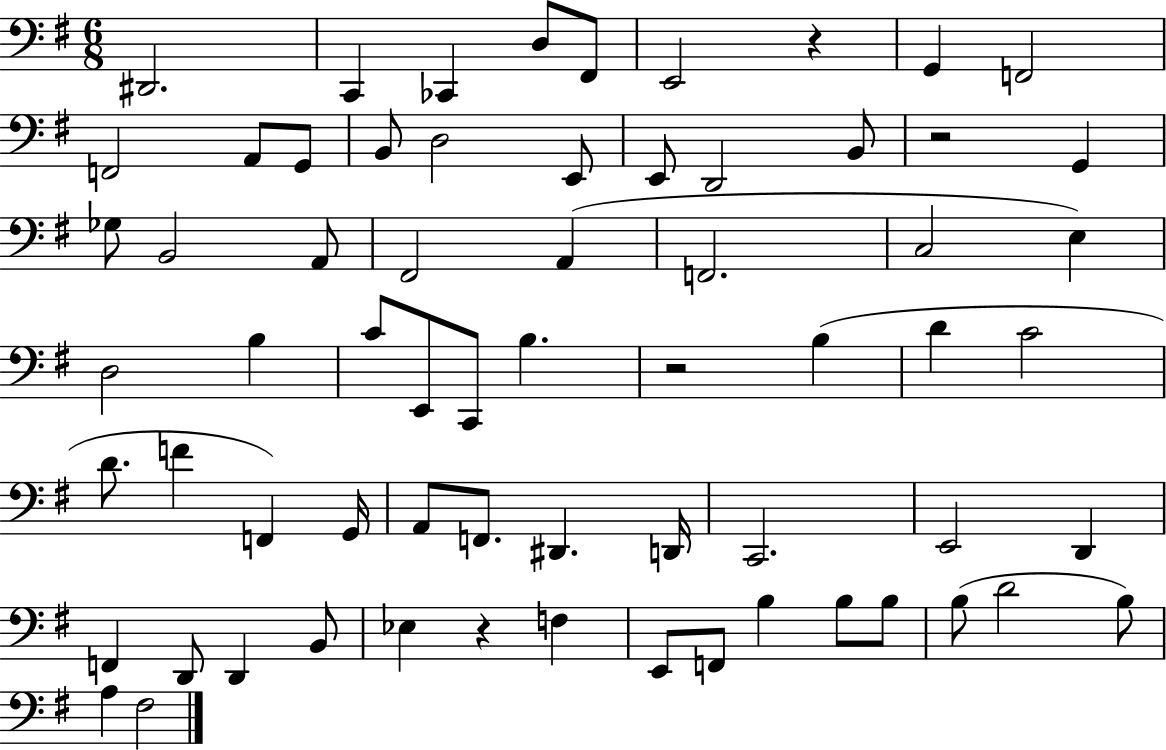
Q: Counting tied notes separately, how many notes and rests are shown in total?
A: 66